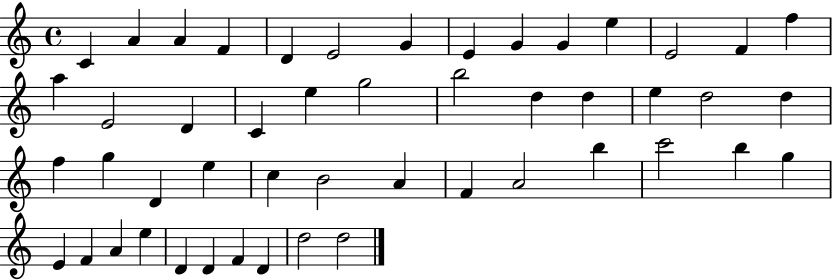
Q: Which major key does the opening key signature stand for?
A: C major